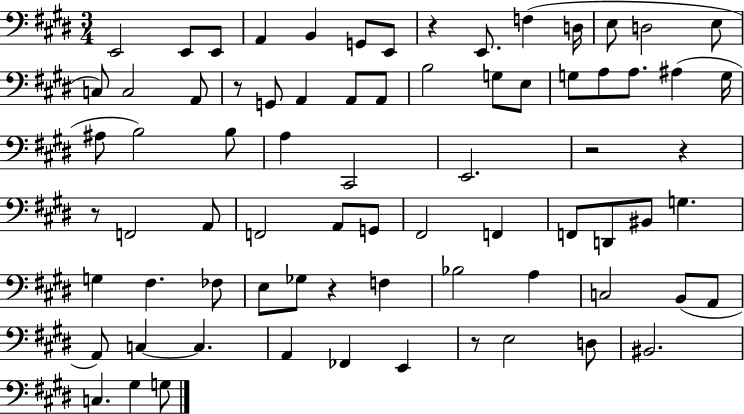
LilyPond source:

{
  \clef bass
  \numericTimeSignature
  \time 3/4
  \key e \major
  e,2 e,8 e,8 | a,4 b,4 g,8 e,8 | r4 e,8. f4( d16 | e8 d2 e8 | \break c8) c2 a,8 | r8 g,8 a,4 a,8 a,8 | b2 g8 e8 | g8 a8 a8. ais4( g16 | \break ais8 b2) b8 | a4 cis,2 | e,2. | r2 r4 | \break r8 f,2 a,8 | f,2 a,8 g,8 | fis,2 f,4 | f,8 d,8 bis,8 g4. | \break g4 fis4. fes8 | e8 ges8 r4 f4 | bes2 a4 | c2 b,8( a,8 | \break a,8) c4~ c4. | a,4 fes,4 e,4 | r8 e2 d8 | bis,2. | \break c4. gis4 g8 | \bar "|."
}